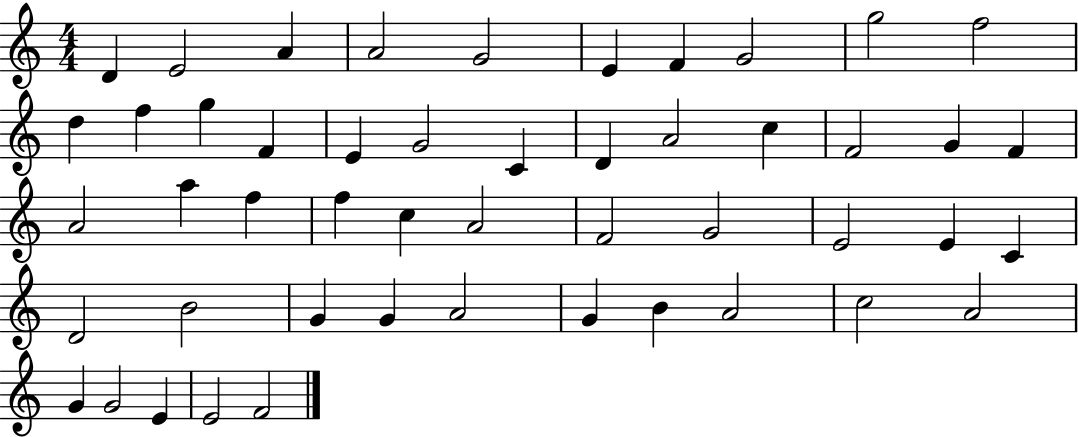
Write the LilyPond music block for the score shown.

{
  \clef treble
  \numericTimeSignature
  \time 4/4
  \key c \major
  d'4 e'2 a'4 | a'2 g'2 | e'4 f'4 g'2 | g''2 f''2 | \break d''4 f''4 g''4 f'4 | e'4 g'2 c'4 | d'4 a'2 c''4 | f'2 g'4 f'4 | \break a'2 a''4 f''4 | f''4 c''4 a'2 | f'2 g'2 | e'2 e'4 c'4 | \break d'2 b'2 | g'4 g'4 a'2 | g'4 b'4 a'2 | c''2 a'2 | \break g'4 g'2 e'4 | e'2 f'2 | \bar "|."
}